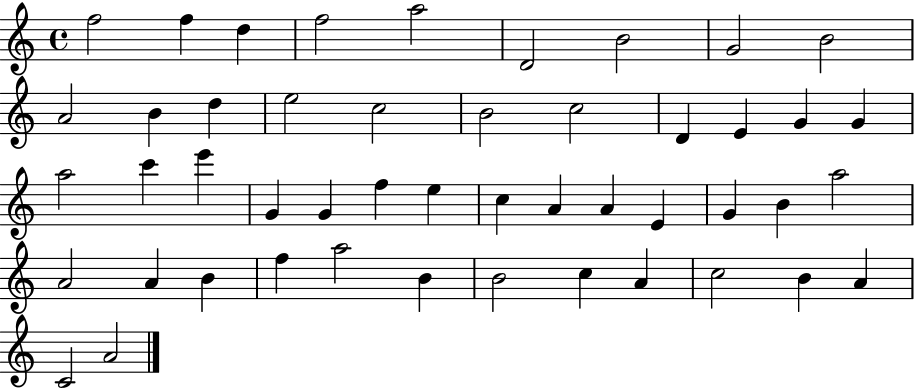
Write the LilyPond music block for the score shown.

{
  \clef treble
  \time 4/4
  \defaultTimeSignature
  \key c \major
  f''2 f''4 d''4 | f''2 a''2 | d'2 b'2 | g'2 b'2 | \break a'2 b'4 d''4 | e''2 c''2 | b'2 c''2 | d'4 e'4 g'4 g'4 | \break a''2 c'''4 e'''4 | g'4 g'4 f''4 e''4 | c''4 a'4 a'4 e'4 | g'4 b'4 a''2 | \break a'2 a'4 b'4 | f''4 a''2 b'4 | b'2 c''4 a'4 | c''2 b'4 a'4 | \break c'2 a'2 | \bar "|."
}